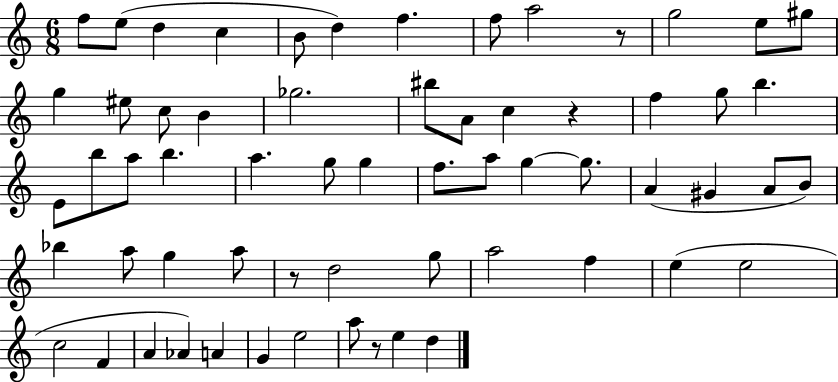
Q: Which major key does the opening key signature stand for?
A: C major